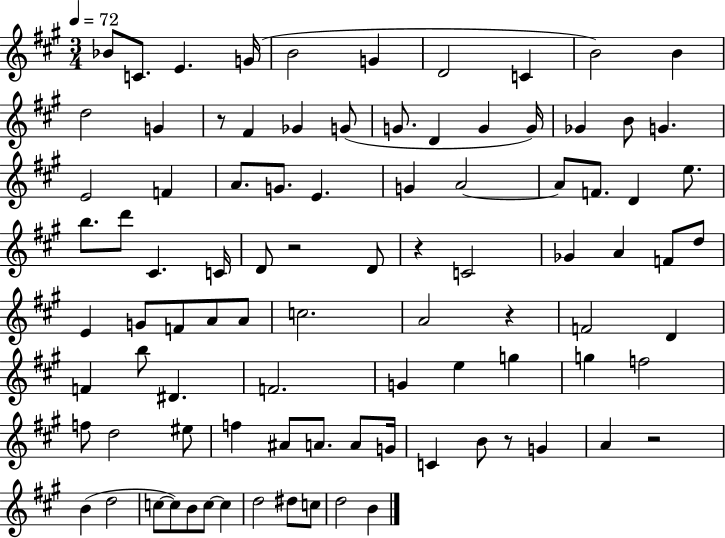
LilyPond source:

{
  \clef treble
  \numericTimeSignature
  \time 3/4
  \key a \major
  \tempo 4 = 72
  bes'8 c'8. e'4. g'16( | b'2 g'4 | d'2 c'4 | b'2) b'4 | \break d''2 g'4 | r8 fis'4 ges'4 g'8( | g'8. d'4 g'4 g'16) | ges'4 b'8 g'4. | \break e'2 f'4 | a'8. g'8. e'4. | g'4 a'2~ | a'8 f'8. d'4 e''8. | \break b''8. d'''8 cis'4. c'16 | d'8 r2 d'8 | r4 c'2 | ges'4 a'4 f'8 d''8 | \break e'4 g'8 f'8 a'8 a'8 | c''2. | a'2 r4 | f'2 d'4 | \break f'4 b''8 dis'4. | f'2. | g'4 e''4 g''4 | g''4 f''2 | \break f''8 d''2 eis''8 | f''4 ais'8 a'8. a'8 g'16 | c'4 b'8 r8 g'4 | a'4 r2 | \break b'4( d''2 | c''8~ c''8) b'8 c''8~ c''4 | d''2 dis''8 c''8 | d''2 b'4 | \break \bar "|."
}